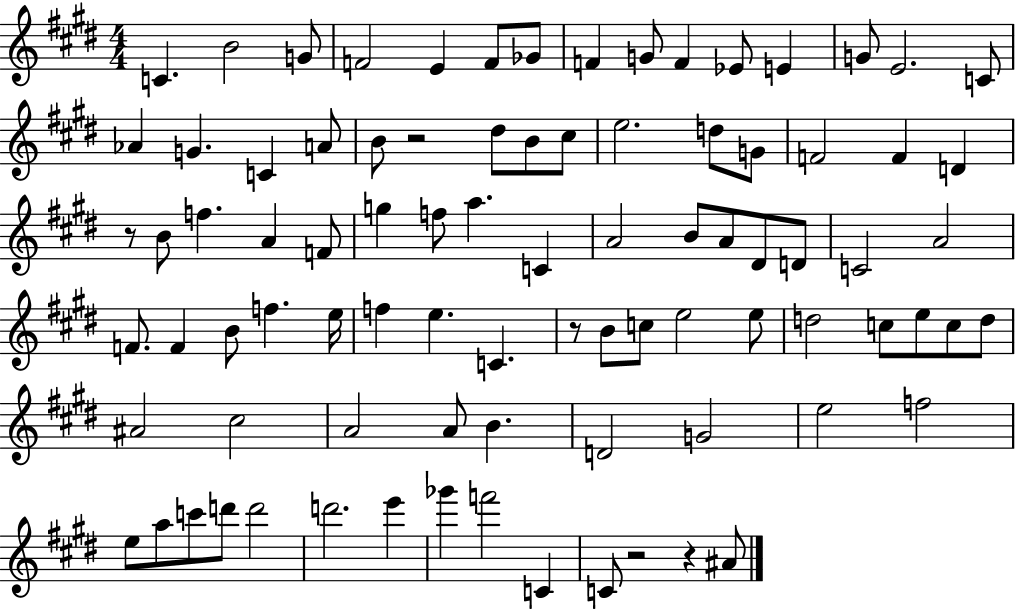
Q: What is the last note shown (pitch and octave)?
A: A#4